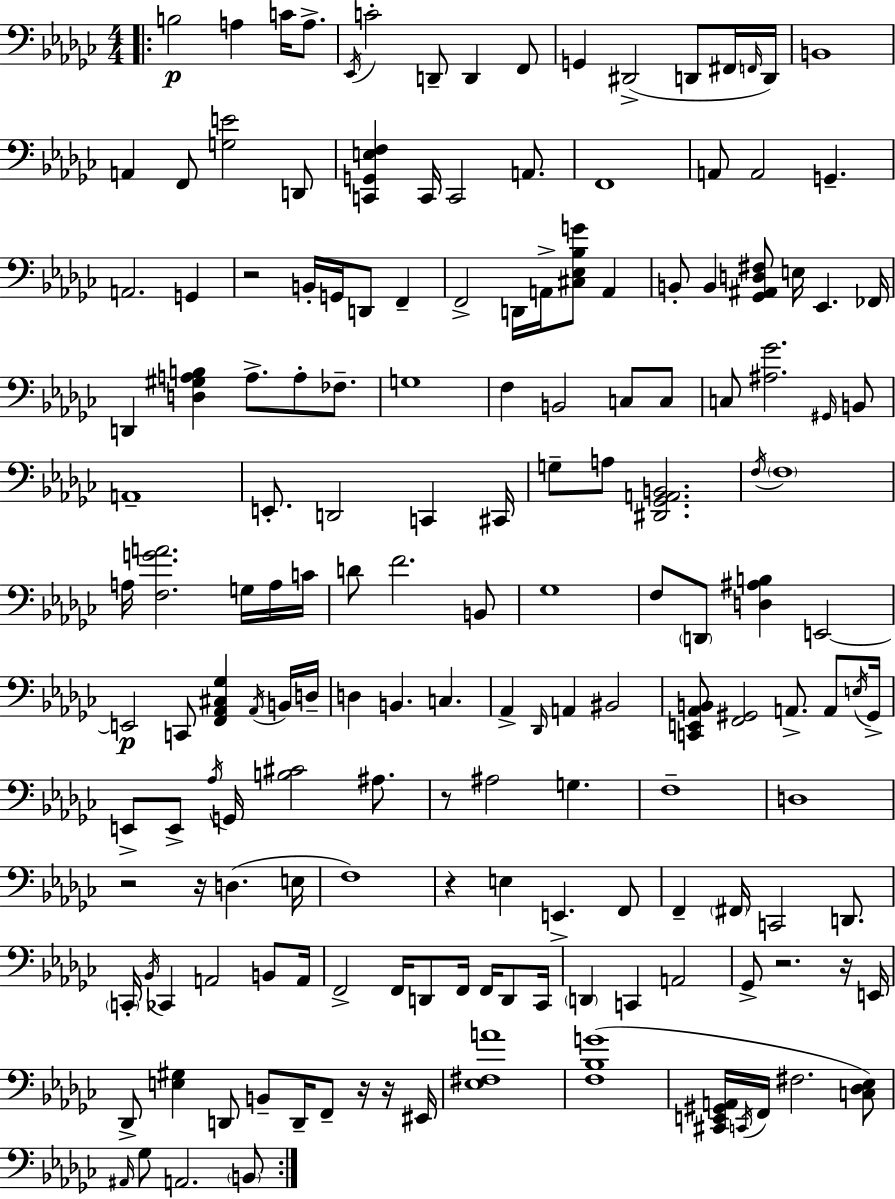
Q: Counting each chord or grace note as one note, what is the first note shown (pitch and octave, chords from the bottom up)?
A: B3